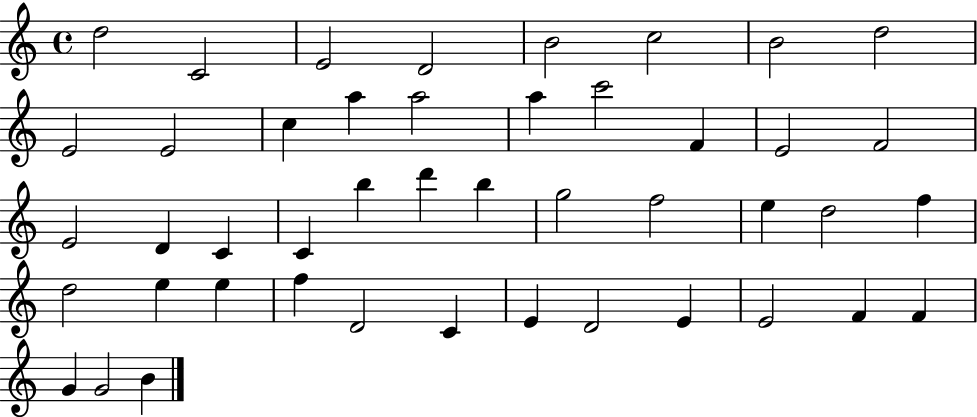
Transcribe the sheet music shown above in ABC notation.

X:1
T:
M:C
L:1/8
K:C
d4 C4 | E4 D4 | B4 c4 | B4 d4 |
E4 E4 | c2 a2 a4 | a2 c'4 F2 | E4 F4 |
E4 D2 C2 | C2 b2 d'2 b2 | g4 f4 | e2 d4 f2 |
d4 e2 e2 | f2 D4 C2 | E2 D4 E2 | E4 F2 F2 |
G2 G4 B2 |]